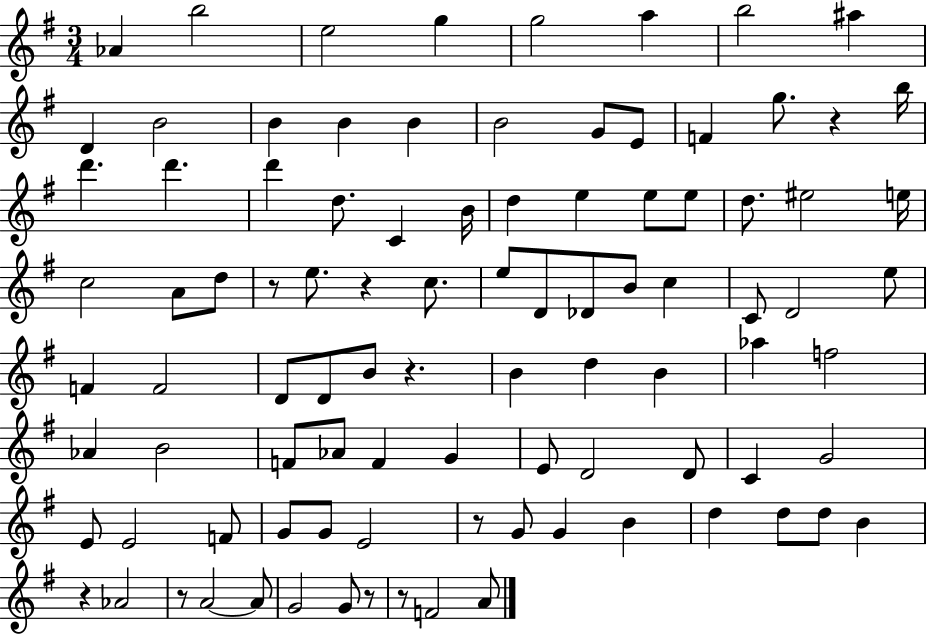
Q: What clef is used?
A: treble